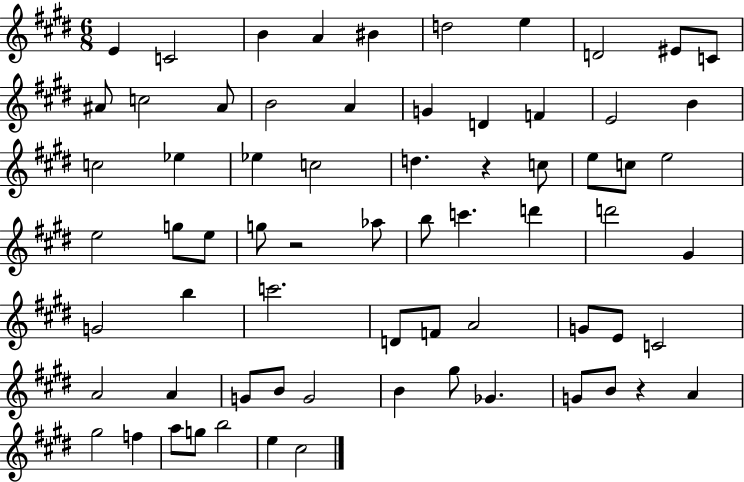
X:1
T:
M:6/8
L:1/8
K:E
E2 =C4 | B2 A2 ^B2 | =d4 e2 | =D4 ^E =C |
^A =c4 ^A | B4 A2 | =G2 =D2 =F2 | E4 B2 |
=c4 _e2 | _e2 =c4 | =d3 z2 =c | e =c e4 |
e4 =g e | =g z4 _a | b =c'3 =d'2 | =d'4 G2 |
=G4 b2 | =c'6 | =D =F A4 | =G E =C4 |
A4 A2 | =G B =G4 | B2 g _G3 | =G B z2 A2 |
g4 =f2 | a =g b4 | e2 c4 |]